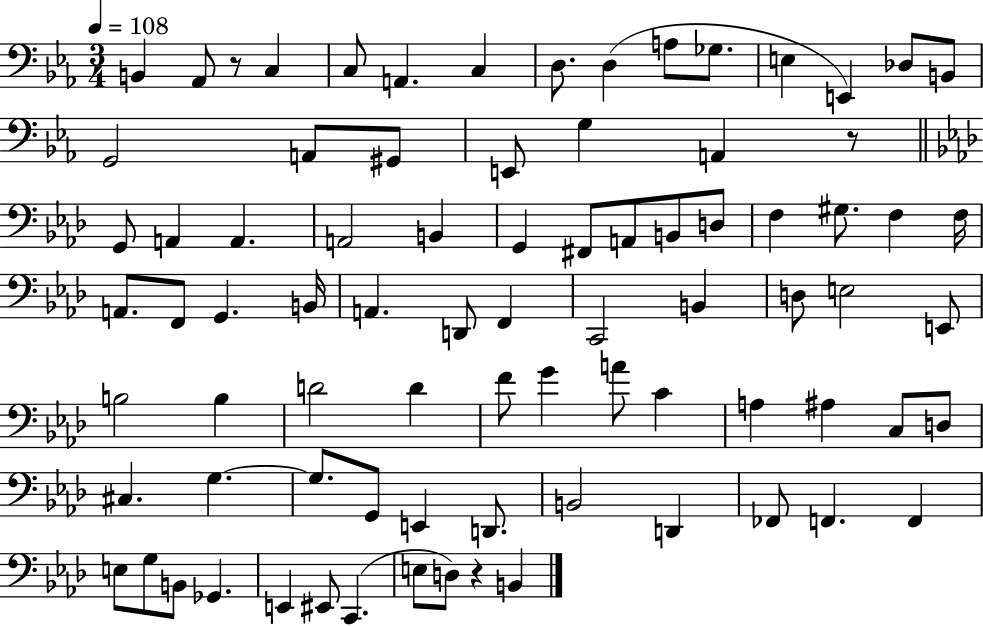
X:1
T:
M:3/4
L:1/8
Q:1/4=108
K:Eb clef=bass
=B,,2 A,, z C,2 | C, =A,,3 C,2 | D,3/2 (D,2 =A, _G,3/2 | =E,2 =E,,2) _D, =B,, |
G,,4 =A,, ^G,, | =E,, G,2 =A,,2 z ||
K:Ab clef=bass
G,, =A,,2 =A,,3 | =A,,4 =B,,2 | G,,2 ^F,, =A,, =B,, =D, | F,2 ^G,3/2 F,2 F,/2 |
=A,,3/2 F,, G,,3 =B,,/2 | =A,,3 =D,, F,,2 | C,,4 =B,,2 | =D, =E,4 =E,, |
=B,4 =B,2 | =D4 =D2 | F G2 =A C2 | =A,2 ^A,2 C, =D, |
^C,3 G,3- | G,3/2 G,, =E,,2 =D,,3/2 | =B,,4 =D,,2 | _F,, =F,,3 =F,,2 |
=E, G, =B,, _G,,3 | =E,,2 ^E,, (C,,3 | =E, =D,) z2 =B,,2 |]